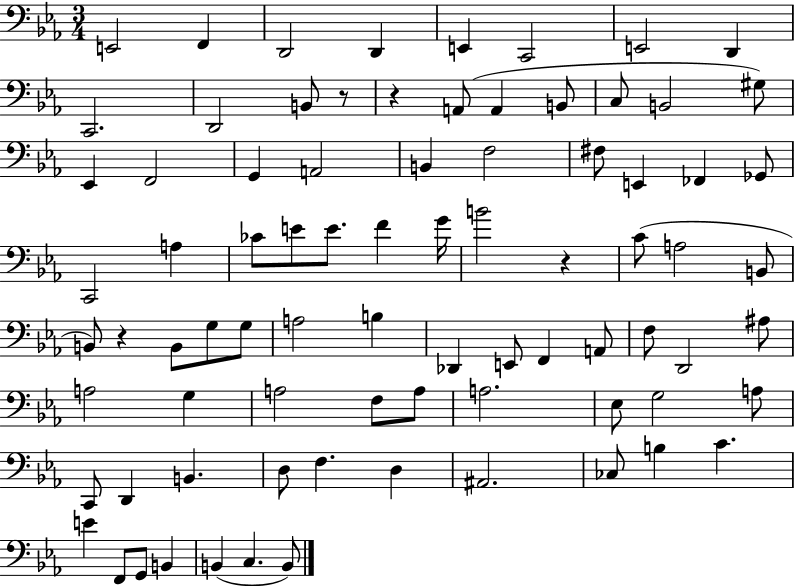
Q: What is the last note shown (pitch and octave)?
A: B2